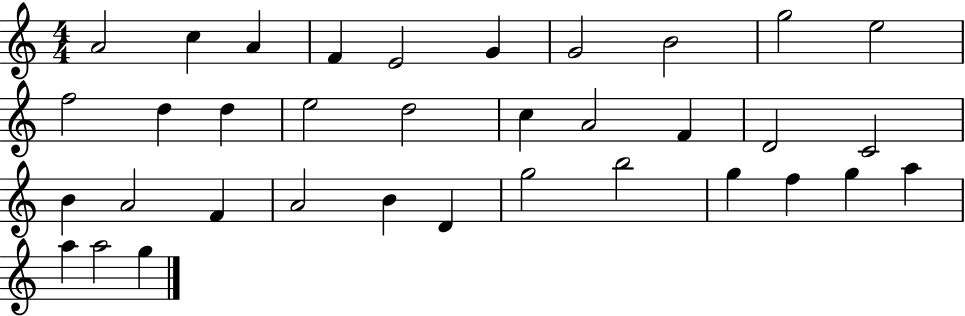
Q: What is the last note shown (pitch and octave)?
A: G5